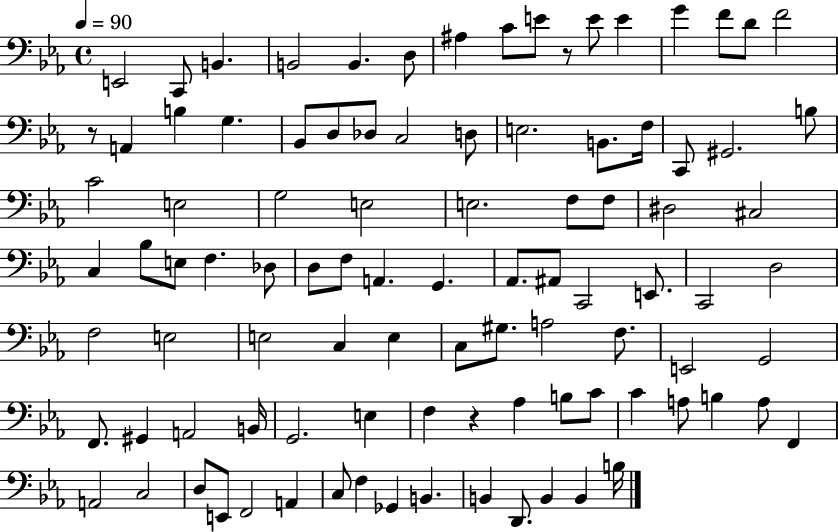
X:1
T:
M:C
L:1/8
Q:1/4=90
K:Eb clef=bass
=E,,4 C,, =B,,3 | =B,,4 =B,,3 D, | ^A,2 C =E z =E =E2 | G2 F D F4 |
z =A,,2 =B,2 G,3 | B,, D, _D, C,4 =D, | =E,6 =B,,3/2 F,/2 | C,, ^G,,6 =B, |
C4 =E,4 | G,4 =E,4 | =E,6 F, F, | ^D,4 ^C,4 |
C,2 B, =E, F,3 _D, | D, F, =A,,3 G,,3 | A,,3/2 ^A,, C,,4 =E,,3/2 | C,,4 D,4 |
F,4 =E,4 | =E,4 C,2 =E,2 | C, ^G,3/2 =A,4 F,3/2 | =E,,4 G,,4 |
F,,3/2 ^G,,2 =A,,4 =B,,/2 | G,,6 =E,2 | F,2 z2 A,2 =B, C | C2 =A, =B,2 =A, F,,2 |
=A,,4 C,4 | D, =E,, F,,4 =A,,2 | C, F,2 _G,,2 =B,,3 | =B,,2 D,,3/2 =B,,2 =B,,2 =B,/2 |]